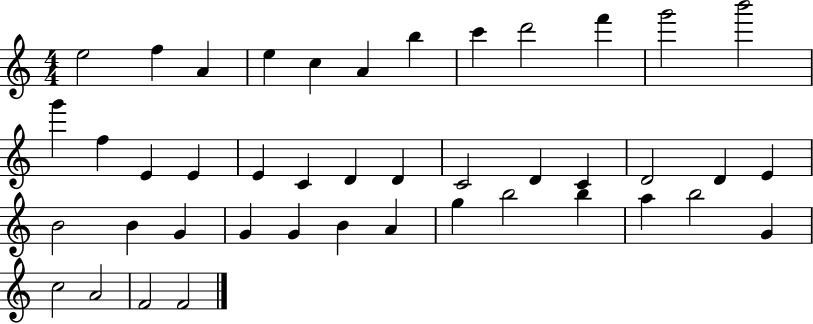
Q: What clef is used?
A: treble